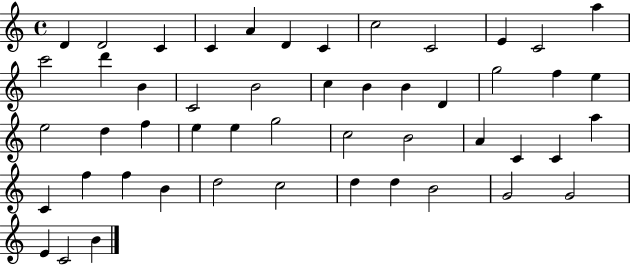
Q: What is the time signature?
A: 4/4